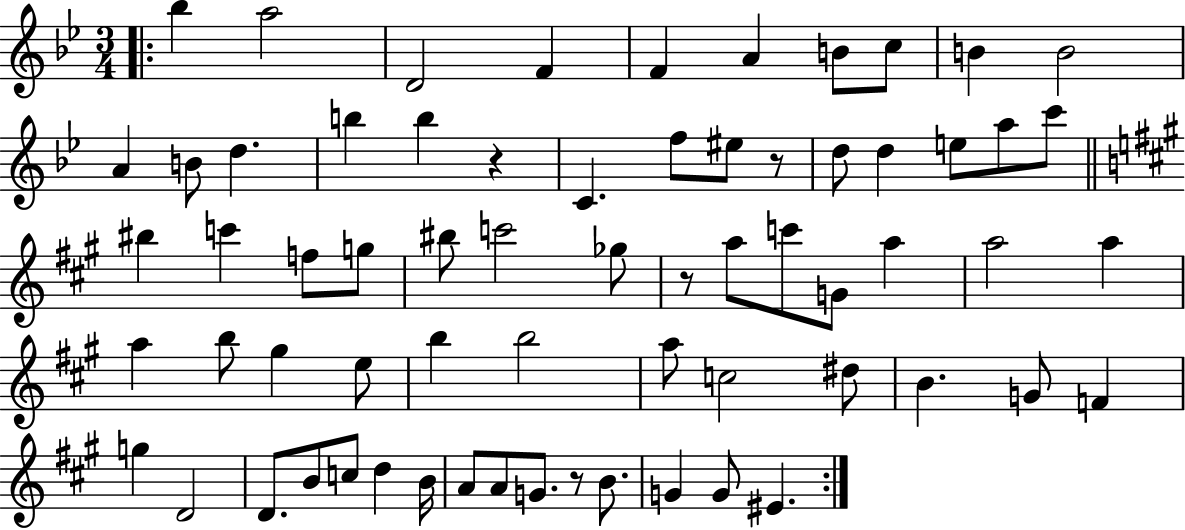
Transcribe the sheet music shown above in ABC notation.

X:1
T:
M:3/4
L:1/8
K:Bb
|: b2 a4 | D4 F2 | F2 A2 =B c | =B2 =B4 |
A2 =B d3 | =b2 =b2 z2 | C3 f ^e z | d d2 =e a c' ||
K:A
^b2 =c'2 =f =g | ^b =c'4 _g | z a =c' =G a2 | a4 a2 |
a2 b g2 e | b2 b4 | a =c4 ^d | B3 =G =F2 |
=g2 D4 | D3/2 B =c d2 B/2 | A A =G3/2 z B3/2 | =G2 =G ^E3 :|